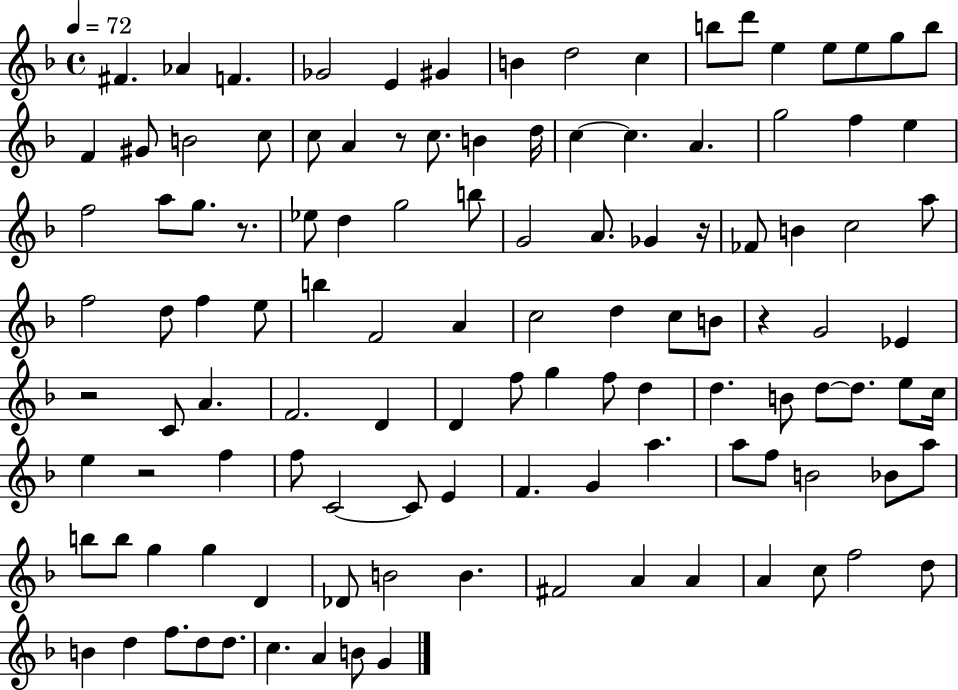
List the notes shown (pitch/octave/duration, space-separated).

F#4/q. Ab4/q F4/q. Gb4/h E4/q G#4/q B4/q D5/h C5/q B5/e D6/e E5/q E5/e E5/e G5/e B5/e F4/q G#4/e B4/h C5/e C5/e A4/q R/e C5/e. B4/q D5/s C5/q C5/q. A4/q. G5/h F5/q E5/q F5/h A5/e G5/e. R/e. Eb5/e D5/q G5/h B5/e G4/h A4/e. Gb4/q R/s Fb4/e B4/q C5/h A5/e F5/h D5/e F5/q E5/e B5/q F4/h A4/q C5/h D5/q C5/e B4/e R/q G4/h Eb4/q R/h C4/e A4/q. F4/h. D4/q D4/q F5/e G5/q F5/e D5/q D5/q. B4/e D5/e D5/e. E5/e C5/s E5/q R/h F5/q F5/e C4/h C4/e E4/q F4/q. G4/q A5/q. A5/e F5/e B4/h Bb4/e A5/e B5/e B5/e G5/q G5/q D4/q Db4/e B4/h B4/q. F#4/h A4/q A4/q A4/q C5/e F5/h D5/e B4/q D5/q F5/e. D5/e D5/e. C5/q. A4/q B4/e G4/q